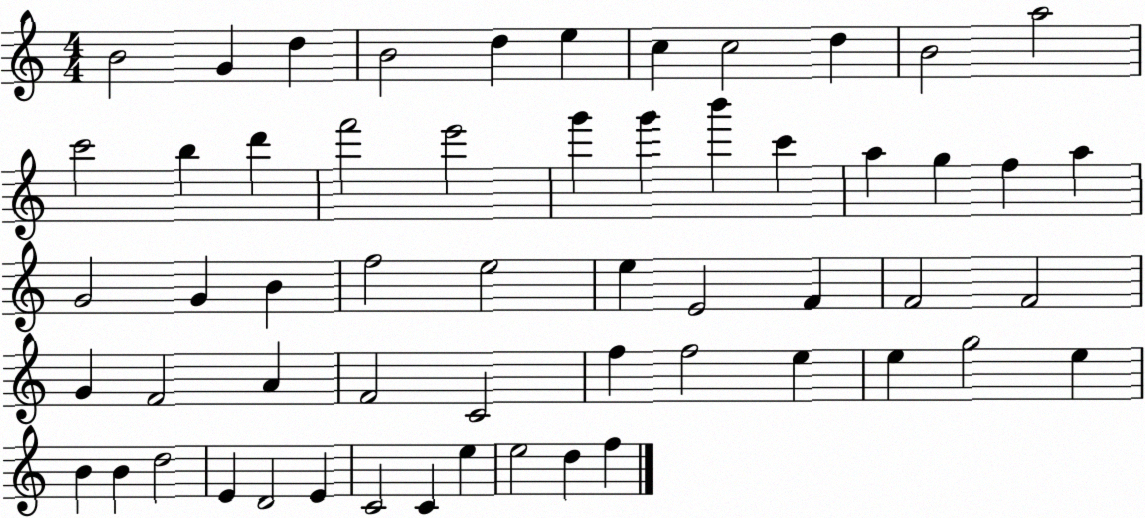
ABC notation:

X:1
T:
M:4/4
L:1/8
K:C
B4 G2 d2 | B4 d2 e2 | c2 c4 d2 | B4 a4 |
c'4 b2 d'2 | f'4 e'4 | g'2 g'2 b'2 c'2 | a2 g2 f2 a2 |
G4 G2 B2 | f4 e4 | e2 E4 F2 | F4 F4 |
G2 F4 A2 | F4 C4 | f2 f4 e2 | e2 g4 e2 |
B2 B2 d4 | E2 D4 E2 | C4 C2 e2 | e4 d2 f2 |]